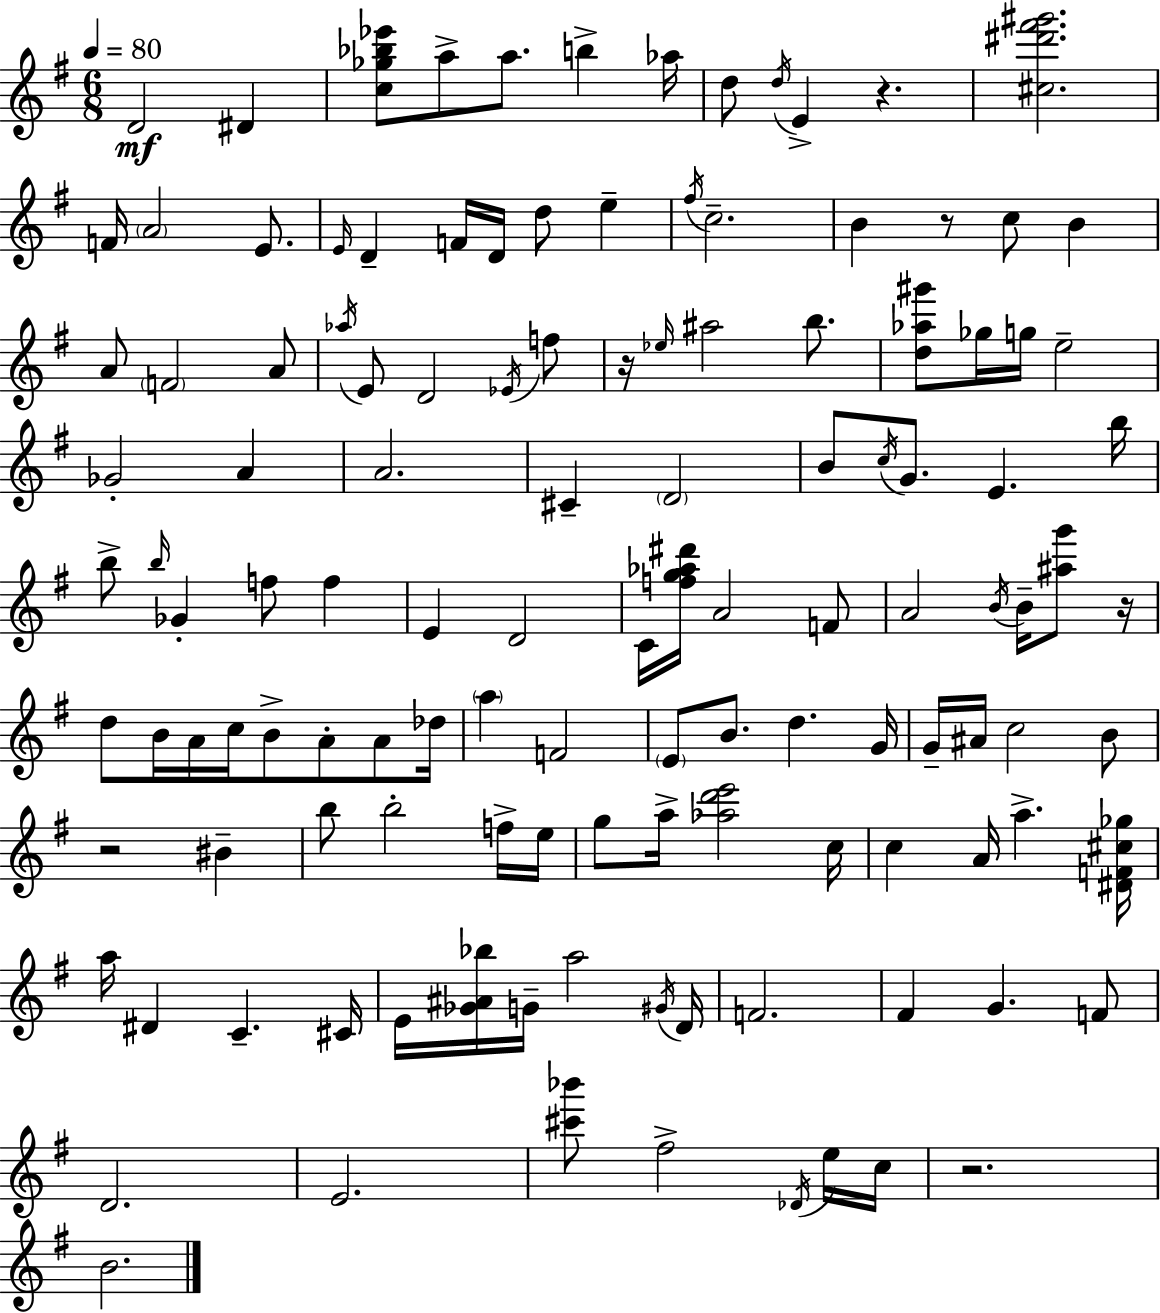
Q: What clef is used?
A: treble